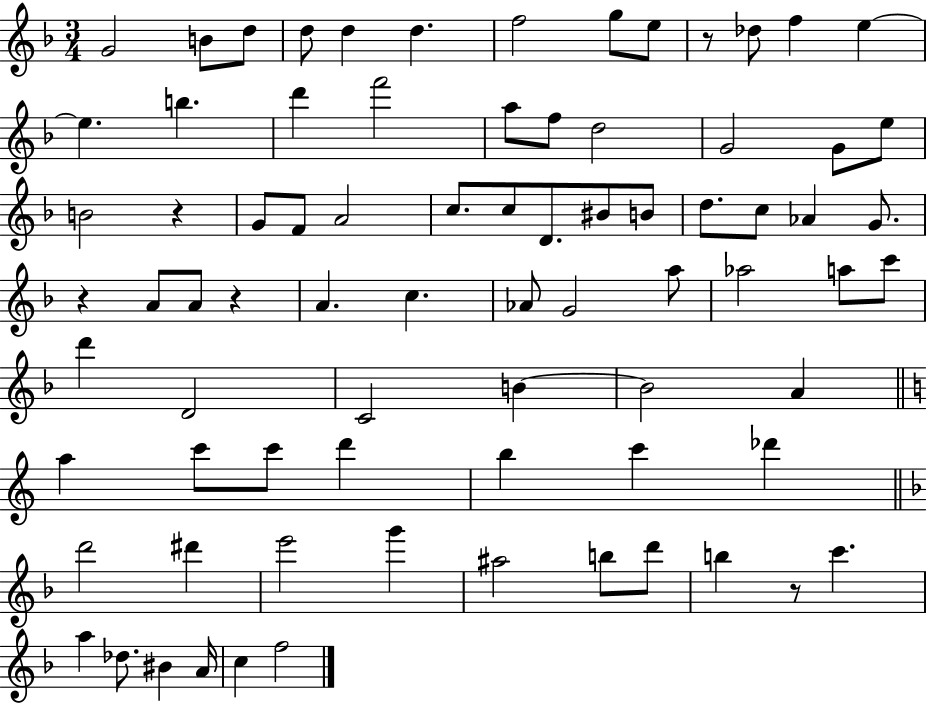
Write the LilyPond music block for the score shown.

{
  \clef treble
  \numericTimeSignature
  \time 3/4
  \key f \major
  g'2 b'8 d''8 | d''8 d''4 d''4. | f''2 g''8 e''8 | r8 des''8 f''4 e''4~ | \break e''4. b''4. | d'''4 f'''2 | a''8 f''8 d''2 | g'2 g'8 e''8 | \break b'2 r4 | g'8 f'8 a'2 | c''8. c''8 d'8. bis'8 b'8 | d''8. c''8 aes'4 g'8. | \break r4 a'8 a'8 r4 | a'4. c''4. | aes'8 g'2 a''8 | aes''2 a''8 c'''8 | \break d'''4 d'2 | c'2 b'4~ | b'2 a'4 | \bar "||" \break \key c \major a''4 c'''8 c'''8 d'''4 | b''4 c'''4 des'''4 | \bar "||" \break \key f \major d'''2 dis'''4 | e'''2 g'''4 | ais''2 b''8 d'''8 | b''4 r8 c'''4. | \break a''4 des''8. bis'4 a'16 | c''4 f''2 | \bar "|."
}